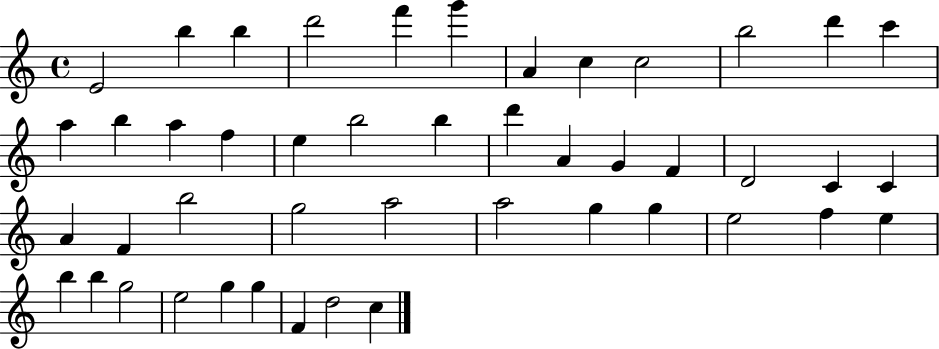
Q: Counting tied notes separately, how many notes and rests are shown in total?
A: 46